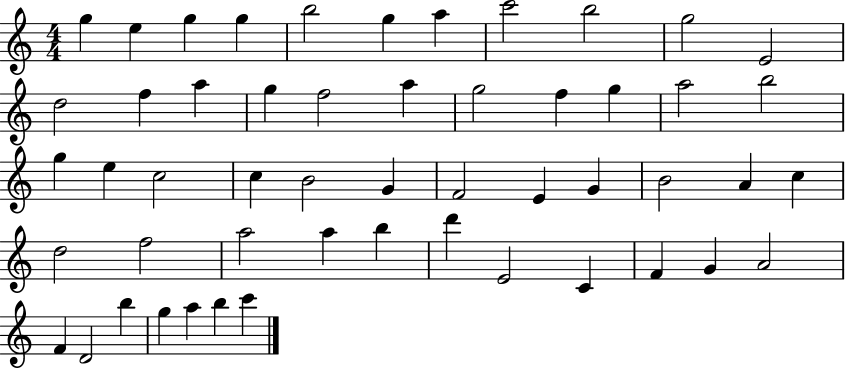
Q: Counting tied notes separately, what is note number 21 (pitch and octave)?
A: A5